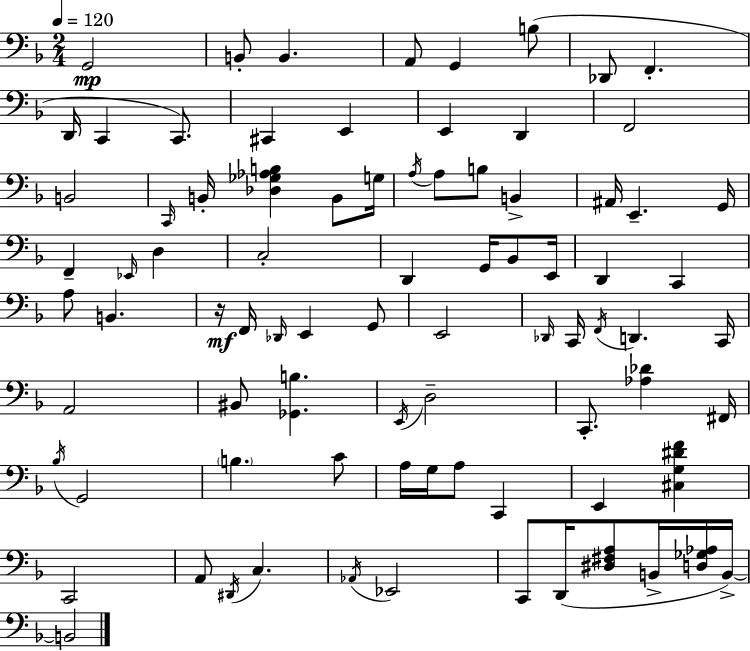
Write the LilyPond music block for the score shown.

{
  \clef bass
  \numericTimeSignature
  \time 2/4
  \key f \major
  \tempo 4 = 120
  g,2\mp | b,8-. b,4. | a,8 g,4 b8( | des,8 f,4.-. | \break d,16 c,4 c,8.) | cis,4 e,4 | e,4 d,4 | f,2 | \break b,2 | \grace { c,16 } b,16-. <des ges aes b>4 b,8 g16 | \acciaccatura { a16 } a8 b8 b,4-> | ais,16 e,4.-- g,16 | \break f,4-- \grace { ees,16 } d4 | c2-. | d,4 g,16 bes,8 e,16 | d,4 c,4 | \break a8 b,4. | r16\mf f,16 \grace { des,16 } e,4 g,8 | e,2 | \grace { des,16 } c,16 \acciaccatura { f,16 } d,4. c,16 | \break a,2 | bis,8 <ges, b>4. | \acciaccatura { e,16 } d2-- | c,8.-. <aes des'>4 fis,16 | \break \acciaccatura { bes16 } g,2 | \parenthesize b4. c'8 | a16 g16 a8 c,4 | e,4 <cis g dis' f'>4 | \break c,2 | a,8 \acciaccatura { dis,16 } c4. | \acciaccatura { aes,16 } ees,2 | c,8 d,16( <dis fis a>8 b,16-> <d ges aes>16 b,16->~) | \break b,2 | \bar "|."
}